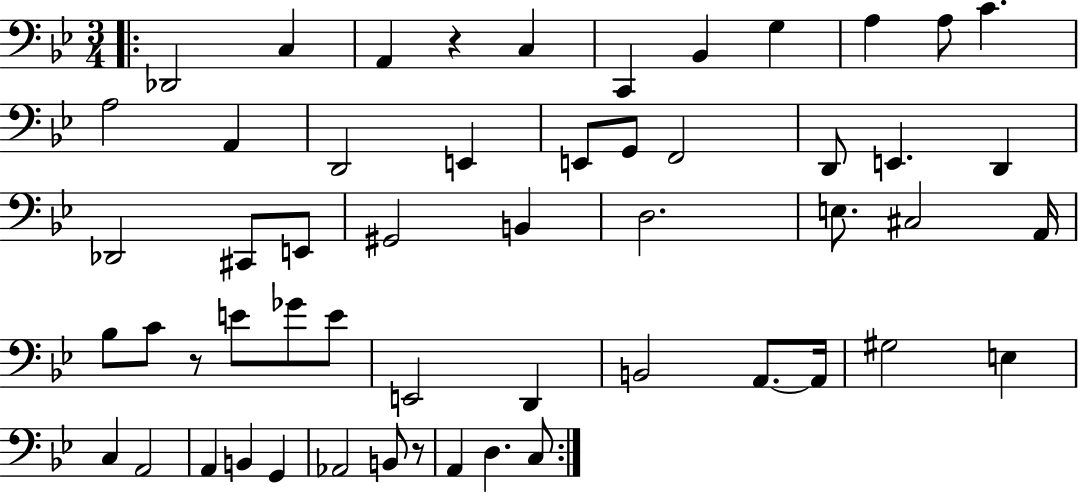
X:1
T:
M:3/4
L:1/8
K:Bb clef=bass
|: _D,,4 C,2 | A,,2 z2 C,2 | C,,2 B,,2 G,2 | A,2 A, C3 |
A,4 A,,2 | D,,4 =E,,2 | =E,, G,, F,,4 | D,, =E,,3 D,,2 |
_D,,4 ^C,, =E,, | ^G,,4 =B,,2 | D,6 | =E,3/2 ^C,4 A,,/2 |
B, C z =E _G =E | =E,,4 D,,2 | =B,,4 A,,3/2- A,,/2 | ^G,4 =E,2 |
C,2 A,,4 | A,,2 =B,,2 G,,2 | _A,,4 =B,, z | A,,2 D,3 C, :|